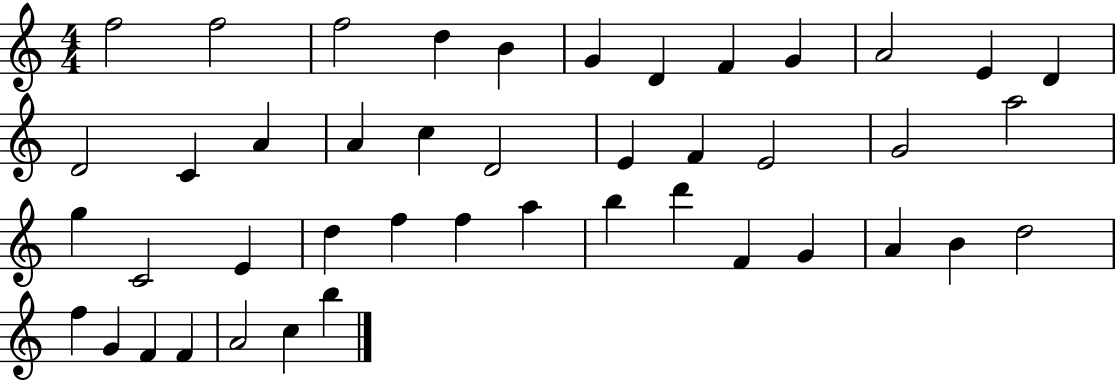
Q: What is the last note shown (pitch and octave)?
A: B5